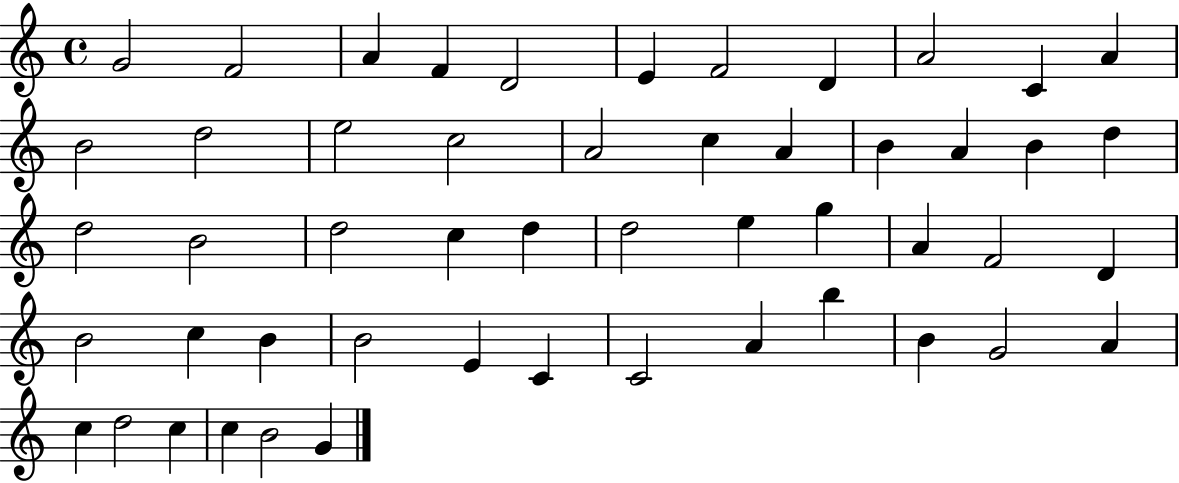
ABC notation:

X:1
T:
M:C
L:1/8
K:C
G4 F4 | A2 F2 D4 | E2 F4 D2 | A4 C2 A2 |
B4 d4 | e4 c4 | A4 c2 A2 | B2 A2 B2 d2 |
d4 B4 | d4 c2 d2 | d4 e2 g2 | A2 F4 D2 |
B4 c2 B2 | B4 E2 C2 | C4 A2 b2 | B2 G4 A2 |
c2 d4 c2 | c2 B4 G2 |]